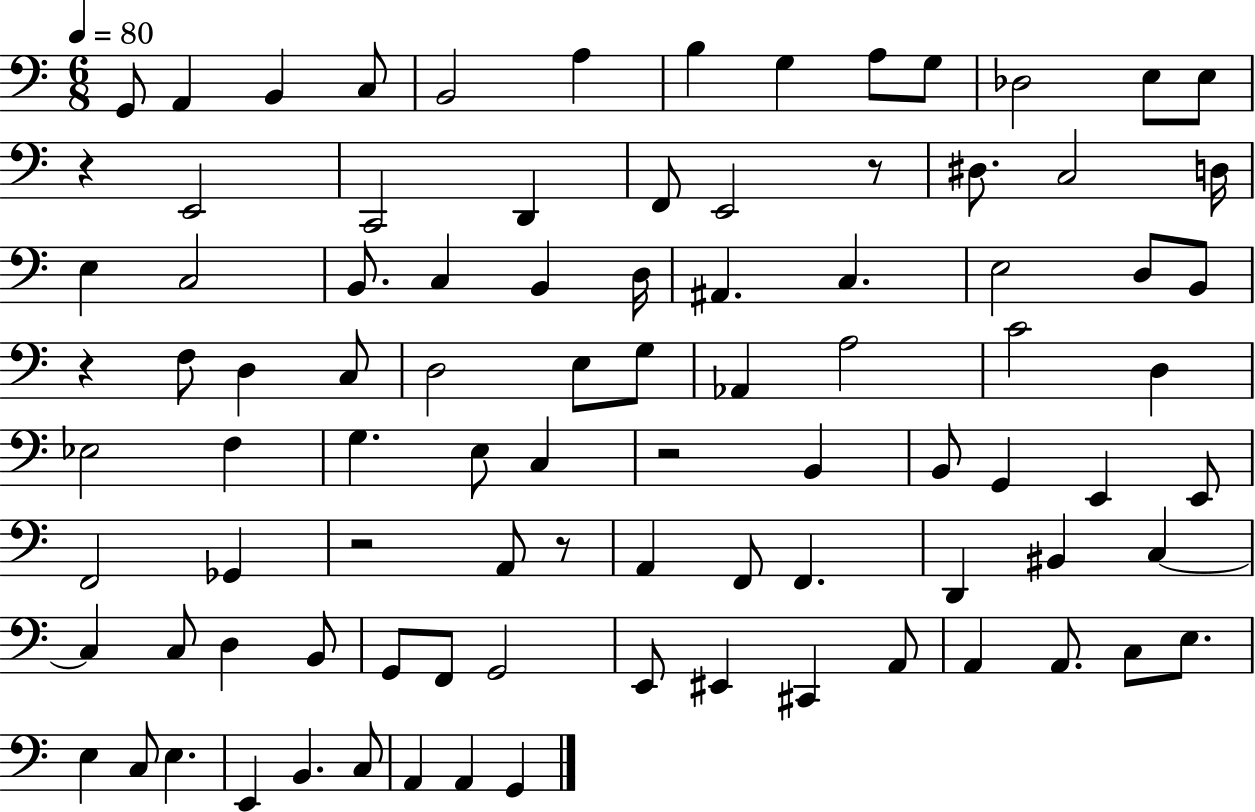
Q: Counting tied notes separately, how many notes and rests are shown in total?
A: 91